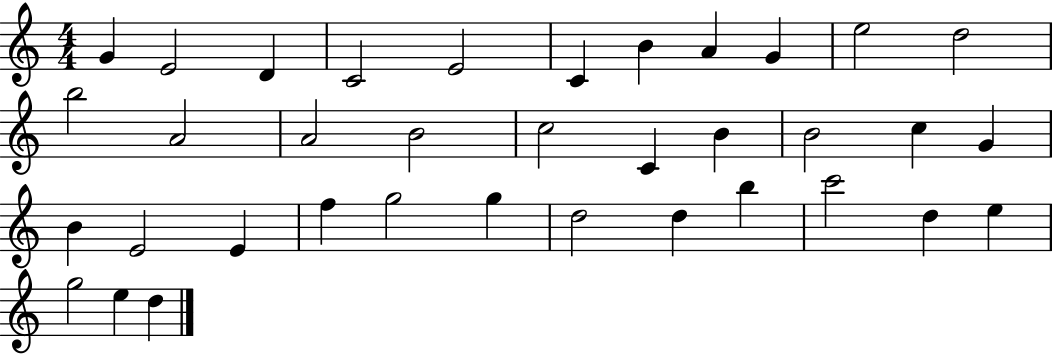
{
  \clef treble
  \numericTimeSignature
  \time 4/4
  \key c \major
  g'4 e'2 d'4 | c'2 e'2 | c'4 b'4 a'4 g'4 | e''2 d''2 | \break b''2 a'2 | a'2 b'2 | c''2 c'4 b'4 | b'2 c''4 g'4 | \break b'4 e'2 e'4 | f''4 g''2 g''4 | d''2 d''4 b''4 | c'''2 d''4 e''4 | \break g''2 e''4 d''4 | \bar "|."
}